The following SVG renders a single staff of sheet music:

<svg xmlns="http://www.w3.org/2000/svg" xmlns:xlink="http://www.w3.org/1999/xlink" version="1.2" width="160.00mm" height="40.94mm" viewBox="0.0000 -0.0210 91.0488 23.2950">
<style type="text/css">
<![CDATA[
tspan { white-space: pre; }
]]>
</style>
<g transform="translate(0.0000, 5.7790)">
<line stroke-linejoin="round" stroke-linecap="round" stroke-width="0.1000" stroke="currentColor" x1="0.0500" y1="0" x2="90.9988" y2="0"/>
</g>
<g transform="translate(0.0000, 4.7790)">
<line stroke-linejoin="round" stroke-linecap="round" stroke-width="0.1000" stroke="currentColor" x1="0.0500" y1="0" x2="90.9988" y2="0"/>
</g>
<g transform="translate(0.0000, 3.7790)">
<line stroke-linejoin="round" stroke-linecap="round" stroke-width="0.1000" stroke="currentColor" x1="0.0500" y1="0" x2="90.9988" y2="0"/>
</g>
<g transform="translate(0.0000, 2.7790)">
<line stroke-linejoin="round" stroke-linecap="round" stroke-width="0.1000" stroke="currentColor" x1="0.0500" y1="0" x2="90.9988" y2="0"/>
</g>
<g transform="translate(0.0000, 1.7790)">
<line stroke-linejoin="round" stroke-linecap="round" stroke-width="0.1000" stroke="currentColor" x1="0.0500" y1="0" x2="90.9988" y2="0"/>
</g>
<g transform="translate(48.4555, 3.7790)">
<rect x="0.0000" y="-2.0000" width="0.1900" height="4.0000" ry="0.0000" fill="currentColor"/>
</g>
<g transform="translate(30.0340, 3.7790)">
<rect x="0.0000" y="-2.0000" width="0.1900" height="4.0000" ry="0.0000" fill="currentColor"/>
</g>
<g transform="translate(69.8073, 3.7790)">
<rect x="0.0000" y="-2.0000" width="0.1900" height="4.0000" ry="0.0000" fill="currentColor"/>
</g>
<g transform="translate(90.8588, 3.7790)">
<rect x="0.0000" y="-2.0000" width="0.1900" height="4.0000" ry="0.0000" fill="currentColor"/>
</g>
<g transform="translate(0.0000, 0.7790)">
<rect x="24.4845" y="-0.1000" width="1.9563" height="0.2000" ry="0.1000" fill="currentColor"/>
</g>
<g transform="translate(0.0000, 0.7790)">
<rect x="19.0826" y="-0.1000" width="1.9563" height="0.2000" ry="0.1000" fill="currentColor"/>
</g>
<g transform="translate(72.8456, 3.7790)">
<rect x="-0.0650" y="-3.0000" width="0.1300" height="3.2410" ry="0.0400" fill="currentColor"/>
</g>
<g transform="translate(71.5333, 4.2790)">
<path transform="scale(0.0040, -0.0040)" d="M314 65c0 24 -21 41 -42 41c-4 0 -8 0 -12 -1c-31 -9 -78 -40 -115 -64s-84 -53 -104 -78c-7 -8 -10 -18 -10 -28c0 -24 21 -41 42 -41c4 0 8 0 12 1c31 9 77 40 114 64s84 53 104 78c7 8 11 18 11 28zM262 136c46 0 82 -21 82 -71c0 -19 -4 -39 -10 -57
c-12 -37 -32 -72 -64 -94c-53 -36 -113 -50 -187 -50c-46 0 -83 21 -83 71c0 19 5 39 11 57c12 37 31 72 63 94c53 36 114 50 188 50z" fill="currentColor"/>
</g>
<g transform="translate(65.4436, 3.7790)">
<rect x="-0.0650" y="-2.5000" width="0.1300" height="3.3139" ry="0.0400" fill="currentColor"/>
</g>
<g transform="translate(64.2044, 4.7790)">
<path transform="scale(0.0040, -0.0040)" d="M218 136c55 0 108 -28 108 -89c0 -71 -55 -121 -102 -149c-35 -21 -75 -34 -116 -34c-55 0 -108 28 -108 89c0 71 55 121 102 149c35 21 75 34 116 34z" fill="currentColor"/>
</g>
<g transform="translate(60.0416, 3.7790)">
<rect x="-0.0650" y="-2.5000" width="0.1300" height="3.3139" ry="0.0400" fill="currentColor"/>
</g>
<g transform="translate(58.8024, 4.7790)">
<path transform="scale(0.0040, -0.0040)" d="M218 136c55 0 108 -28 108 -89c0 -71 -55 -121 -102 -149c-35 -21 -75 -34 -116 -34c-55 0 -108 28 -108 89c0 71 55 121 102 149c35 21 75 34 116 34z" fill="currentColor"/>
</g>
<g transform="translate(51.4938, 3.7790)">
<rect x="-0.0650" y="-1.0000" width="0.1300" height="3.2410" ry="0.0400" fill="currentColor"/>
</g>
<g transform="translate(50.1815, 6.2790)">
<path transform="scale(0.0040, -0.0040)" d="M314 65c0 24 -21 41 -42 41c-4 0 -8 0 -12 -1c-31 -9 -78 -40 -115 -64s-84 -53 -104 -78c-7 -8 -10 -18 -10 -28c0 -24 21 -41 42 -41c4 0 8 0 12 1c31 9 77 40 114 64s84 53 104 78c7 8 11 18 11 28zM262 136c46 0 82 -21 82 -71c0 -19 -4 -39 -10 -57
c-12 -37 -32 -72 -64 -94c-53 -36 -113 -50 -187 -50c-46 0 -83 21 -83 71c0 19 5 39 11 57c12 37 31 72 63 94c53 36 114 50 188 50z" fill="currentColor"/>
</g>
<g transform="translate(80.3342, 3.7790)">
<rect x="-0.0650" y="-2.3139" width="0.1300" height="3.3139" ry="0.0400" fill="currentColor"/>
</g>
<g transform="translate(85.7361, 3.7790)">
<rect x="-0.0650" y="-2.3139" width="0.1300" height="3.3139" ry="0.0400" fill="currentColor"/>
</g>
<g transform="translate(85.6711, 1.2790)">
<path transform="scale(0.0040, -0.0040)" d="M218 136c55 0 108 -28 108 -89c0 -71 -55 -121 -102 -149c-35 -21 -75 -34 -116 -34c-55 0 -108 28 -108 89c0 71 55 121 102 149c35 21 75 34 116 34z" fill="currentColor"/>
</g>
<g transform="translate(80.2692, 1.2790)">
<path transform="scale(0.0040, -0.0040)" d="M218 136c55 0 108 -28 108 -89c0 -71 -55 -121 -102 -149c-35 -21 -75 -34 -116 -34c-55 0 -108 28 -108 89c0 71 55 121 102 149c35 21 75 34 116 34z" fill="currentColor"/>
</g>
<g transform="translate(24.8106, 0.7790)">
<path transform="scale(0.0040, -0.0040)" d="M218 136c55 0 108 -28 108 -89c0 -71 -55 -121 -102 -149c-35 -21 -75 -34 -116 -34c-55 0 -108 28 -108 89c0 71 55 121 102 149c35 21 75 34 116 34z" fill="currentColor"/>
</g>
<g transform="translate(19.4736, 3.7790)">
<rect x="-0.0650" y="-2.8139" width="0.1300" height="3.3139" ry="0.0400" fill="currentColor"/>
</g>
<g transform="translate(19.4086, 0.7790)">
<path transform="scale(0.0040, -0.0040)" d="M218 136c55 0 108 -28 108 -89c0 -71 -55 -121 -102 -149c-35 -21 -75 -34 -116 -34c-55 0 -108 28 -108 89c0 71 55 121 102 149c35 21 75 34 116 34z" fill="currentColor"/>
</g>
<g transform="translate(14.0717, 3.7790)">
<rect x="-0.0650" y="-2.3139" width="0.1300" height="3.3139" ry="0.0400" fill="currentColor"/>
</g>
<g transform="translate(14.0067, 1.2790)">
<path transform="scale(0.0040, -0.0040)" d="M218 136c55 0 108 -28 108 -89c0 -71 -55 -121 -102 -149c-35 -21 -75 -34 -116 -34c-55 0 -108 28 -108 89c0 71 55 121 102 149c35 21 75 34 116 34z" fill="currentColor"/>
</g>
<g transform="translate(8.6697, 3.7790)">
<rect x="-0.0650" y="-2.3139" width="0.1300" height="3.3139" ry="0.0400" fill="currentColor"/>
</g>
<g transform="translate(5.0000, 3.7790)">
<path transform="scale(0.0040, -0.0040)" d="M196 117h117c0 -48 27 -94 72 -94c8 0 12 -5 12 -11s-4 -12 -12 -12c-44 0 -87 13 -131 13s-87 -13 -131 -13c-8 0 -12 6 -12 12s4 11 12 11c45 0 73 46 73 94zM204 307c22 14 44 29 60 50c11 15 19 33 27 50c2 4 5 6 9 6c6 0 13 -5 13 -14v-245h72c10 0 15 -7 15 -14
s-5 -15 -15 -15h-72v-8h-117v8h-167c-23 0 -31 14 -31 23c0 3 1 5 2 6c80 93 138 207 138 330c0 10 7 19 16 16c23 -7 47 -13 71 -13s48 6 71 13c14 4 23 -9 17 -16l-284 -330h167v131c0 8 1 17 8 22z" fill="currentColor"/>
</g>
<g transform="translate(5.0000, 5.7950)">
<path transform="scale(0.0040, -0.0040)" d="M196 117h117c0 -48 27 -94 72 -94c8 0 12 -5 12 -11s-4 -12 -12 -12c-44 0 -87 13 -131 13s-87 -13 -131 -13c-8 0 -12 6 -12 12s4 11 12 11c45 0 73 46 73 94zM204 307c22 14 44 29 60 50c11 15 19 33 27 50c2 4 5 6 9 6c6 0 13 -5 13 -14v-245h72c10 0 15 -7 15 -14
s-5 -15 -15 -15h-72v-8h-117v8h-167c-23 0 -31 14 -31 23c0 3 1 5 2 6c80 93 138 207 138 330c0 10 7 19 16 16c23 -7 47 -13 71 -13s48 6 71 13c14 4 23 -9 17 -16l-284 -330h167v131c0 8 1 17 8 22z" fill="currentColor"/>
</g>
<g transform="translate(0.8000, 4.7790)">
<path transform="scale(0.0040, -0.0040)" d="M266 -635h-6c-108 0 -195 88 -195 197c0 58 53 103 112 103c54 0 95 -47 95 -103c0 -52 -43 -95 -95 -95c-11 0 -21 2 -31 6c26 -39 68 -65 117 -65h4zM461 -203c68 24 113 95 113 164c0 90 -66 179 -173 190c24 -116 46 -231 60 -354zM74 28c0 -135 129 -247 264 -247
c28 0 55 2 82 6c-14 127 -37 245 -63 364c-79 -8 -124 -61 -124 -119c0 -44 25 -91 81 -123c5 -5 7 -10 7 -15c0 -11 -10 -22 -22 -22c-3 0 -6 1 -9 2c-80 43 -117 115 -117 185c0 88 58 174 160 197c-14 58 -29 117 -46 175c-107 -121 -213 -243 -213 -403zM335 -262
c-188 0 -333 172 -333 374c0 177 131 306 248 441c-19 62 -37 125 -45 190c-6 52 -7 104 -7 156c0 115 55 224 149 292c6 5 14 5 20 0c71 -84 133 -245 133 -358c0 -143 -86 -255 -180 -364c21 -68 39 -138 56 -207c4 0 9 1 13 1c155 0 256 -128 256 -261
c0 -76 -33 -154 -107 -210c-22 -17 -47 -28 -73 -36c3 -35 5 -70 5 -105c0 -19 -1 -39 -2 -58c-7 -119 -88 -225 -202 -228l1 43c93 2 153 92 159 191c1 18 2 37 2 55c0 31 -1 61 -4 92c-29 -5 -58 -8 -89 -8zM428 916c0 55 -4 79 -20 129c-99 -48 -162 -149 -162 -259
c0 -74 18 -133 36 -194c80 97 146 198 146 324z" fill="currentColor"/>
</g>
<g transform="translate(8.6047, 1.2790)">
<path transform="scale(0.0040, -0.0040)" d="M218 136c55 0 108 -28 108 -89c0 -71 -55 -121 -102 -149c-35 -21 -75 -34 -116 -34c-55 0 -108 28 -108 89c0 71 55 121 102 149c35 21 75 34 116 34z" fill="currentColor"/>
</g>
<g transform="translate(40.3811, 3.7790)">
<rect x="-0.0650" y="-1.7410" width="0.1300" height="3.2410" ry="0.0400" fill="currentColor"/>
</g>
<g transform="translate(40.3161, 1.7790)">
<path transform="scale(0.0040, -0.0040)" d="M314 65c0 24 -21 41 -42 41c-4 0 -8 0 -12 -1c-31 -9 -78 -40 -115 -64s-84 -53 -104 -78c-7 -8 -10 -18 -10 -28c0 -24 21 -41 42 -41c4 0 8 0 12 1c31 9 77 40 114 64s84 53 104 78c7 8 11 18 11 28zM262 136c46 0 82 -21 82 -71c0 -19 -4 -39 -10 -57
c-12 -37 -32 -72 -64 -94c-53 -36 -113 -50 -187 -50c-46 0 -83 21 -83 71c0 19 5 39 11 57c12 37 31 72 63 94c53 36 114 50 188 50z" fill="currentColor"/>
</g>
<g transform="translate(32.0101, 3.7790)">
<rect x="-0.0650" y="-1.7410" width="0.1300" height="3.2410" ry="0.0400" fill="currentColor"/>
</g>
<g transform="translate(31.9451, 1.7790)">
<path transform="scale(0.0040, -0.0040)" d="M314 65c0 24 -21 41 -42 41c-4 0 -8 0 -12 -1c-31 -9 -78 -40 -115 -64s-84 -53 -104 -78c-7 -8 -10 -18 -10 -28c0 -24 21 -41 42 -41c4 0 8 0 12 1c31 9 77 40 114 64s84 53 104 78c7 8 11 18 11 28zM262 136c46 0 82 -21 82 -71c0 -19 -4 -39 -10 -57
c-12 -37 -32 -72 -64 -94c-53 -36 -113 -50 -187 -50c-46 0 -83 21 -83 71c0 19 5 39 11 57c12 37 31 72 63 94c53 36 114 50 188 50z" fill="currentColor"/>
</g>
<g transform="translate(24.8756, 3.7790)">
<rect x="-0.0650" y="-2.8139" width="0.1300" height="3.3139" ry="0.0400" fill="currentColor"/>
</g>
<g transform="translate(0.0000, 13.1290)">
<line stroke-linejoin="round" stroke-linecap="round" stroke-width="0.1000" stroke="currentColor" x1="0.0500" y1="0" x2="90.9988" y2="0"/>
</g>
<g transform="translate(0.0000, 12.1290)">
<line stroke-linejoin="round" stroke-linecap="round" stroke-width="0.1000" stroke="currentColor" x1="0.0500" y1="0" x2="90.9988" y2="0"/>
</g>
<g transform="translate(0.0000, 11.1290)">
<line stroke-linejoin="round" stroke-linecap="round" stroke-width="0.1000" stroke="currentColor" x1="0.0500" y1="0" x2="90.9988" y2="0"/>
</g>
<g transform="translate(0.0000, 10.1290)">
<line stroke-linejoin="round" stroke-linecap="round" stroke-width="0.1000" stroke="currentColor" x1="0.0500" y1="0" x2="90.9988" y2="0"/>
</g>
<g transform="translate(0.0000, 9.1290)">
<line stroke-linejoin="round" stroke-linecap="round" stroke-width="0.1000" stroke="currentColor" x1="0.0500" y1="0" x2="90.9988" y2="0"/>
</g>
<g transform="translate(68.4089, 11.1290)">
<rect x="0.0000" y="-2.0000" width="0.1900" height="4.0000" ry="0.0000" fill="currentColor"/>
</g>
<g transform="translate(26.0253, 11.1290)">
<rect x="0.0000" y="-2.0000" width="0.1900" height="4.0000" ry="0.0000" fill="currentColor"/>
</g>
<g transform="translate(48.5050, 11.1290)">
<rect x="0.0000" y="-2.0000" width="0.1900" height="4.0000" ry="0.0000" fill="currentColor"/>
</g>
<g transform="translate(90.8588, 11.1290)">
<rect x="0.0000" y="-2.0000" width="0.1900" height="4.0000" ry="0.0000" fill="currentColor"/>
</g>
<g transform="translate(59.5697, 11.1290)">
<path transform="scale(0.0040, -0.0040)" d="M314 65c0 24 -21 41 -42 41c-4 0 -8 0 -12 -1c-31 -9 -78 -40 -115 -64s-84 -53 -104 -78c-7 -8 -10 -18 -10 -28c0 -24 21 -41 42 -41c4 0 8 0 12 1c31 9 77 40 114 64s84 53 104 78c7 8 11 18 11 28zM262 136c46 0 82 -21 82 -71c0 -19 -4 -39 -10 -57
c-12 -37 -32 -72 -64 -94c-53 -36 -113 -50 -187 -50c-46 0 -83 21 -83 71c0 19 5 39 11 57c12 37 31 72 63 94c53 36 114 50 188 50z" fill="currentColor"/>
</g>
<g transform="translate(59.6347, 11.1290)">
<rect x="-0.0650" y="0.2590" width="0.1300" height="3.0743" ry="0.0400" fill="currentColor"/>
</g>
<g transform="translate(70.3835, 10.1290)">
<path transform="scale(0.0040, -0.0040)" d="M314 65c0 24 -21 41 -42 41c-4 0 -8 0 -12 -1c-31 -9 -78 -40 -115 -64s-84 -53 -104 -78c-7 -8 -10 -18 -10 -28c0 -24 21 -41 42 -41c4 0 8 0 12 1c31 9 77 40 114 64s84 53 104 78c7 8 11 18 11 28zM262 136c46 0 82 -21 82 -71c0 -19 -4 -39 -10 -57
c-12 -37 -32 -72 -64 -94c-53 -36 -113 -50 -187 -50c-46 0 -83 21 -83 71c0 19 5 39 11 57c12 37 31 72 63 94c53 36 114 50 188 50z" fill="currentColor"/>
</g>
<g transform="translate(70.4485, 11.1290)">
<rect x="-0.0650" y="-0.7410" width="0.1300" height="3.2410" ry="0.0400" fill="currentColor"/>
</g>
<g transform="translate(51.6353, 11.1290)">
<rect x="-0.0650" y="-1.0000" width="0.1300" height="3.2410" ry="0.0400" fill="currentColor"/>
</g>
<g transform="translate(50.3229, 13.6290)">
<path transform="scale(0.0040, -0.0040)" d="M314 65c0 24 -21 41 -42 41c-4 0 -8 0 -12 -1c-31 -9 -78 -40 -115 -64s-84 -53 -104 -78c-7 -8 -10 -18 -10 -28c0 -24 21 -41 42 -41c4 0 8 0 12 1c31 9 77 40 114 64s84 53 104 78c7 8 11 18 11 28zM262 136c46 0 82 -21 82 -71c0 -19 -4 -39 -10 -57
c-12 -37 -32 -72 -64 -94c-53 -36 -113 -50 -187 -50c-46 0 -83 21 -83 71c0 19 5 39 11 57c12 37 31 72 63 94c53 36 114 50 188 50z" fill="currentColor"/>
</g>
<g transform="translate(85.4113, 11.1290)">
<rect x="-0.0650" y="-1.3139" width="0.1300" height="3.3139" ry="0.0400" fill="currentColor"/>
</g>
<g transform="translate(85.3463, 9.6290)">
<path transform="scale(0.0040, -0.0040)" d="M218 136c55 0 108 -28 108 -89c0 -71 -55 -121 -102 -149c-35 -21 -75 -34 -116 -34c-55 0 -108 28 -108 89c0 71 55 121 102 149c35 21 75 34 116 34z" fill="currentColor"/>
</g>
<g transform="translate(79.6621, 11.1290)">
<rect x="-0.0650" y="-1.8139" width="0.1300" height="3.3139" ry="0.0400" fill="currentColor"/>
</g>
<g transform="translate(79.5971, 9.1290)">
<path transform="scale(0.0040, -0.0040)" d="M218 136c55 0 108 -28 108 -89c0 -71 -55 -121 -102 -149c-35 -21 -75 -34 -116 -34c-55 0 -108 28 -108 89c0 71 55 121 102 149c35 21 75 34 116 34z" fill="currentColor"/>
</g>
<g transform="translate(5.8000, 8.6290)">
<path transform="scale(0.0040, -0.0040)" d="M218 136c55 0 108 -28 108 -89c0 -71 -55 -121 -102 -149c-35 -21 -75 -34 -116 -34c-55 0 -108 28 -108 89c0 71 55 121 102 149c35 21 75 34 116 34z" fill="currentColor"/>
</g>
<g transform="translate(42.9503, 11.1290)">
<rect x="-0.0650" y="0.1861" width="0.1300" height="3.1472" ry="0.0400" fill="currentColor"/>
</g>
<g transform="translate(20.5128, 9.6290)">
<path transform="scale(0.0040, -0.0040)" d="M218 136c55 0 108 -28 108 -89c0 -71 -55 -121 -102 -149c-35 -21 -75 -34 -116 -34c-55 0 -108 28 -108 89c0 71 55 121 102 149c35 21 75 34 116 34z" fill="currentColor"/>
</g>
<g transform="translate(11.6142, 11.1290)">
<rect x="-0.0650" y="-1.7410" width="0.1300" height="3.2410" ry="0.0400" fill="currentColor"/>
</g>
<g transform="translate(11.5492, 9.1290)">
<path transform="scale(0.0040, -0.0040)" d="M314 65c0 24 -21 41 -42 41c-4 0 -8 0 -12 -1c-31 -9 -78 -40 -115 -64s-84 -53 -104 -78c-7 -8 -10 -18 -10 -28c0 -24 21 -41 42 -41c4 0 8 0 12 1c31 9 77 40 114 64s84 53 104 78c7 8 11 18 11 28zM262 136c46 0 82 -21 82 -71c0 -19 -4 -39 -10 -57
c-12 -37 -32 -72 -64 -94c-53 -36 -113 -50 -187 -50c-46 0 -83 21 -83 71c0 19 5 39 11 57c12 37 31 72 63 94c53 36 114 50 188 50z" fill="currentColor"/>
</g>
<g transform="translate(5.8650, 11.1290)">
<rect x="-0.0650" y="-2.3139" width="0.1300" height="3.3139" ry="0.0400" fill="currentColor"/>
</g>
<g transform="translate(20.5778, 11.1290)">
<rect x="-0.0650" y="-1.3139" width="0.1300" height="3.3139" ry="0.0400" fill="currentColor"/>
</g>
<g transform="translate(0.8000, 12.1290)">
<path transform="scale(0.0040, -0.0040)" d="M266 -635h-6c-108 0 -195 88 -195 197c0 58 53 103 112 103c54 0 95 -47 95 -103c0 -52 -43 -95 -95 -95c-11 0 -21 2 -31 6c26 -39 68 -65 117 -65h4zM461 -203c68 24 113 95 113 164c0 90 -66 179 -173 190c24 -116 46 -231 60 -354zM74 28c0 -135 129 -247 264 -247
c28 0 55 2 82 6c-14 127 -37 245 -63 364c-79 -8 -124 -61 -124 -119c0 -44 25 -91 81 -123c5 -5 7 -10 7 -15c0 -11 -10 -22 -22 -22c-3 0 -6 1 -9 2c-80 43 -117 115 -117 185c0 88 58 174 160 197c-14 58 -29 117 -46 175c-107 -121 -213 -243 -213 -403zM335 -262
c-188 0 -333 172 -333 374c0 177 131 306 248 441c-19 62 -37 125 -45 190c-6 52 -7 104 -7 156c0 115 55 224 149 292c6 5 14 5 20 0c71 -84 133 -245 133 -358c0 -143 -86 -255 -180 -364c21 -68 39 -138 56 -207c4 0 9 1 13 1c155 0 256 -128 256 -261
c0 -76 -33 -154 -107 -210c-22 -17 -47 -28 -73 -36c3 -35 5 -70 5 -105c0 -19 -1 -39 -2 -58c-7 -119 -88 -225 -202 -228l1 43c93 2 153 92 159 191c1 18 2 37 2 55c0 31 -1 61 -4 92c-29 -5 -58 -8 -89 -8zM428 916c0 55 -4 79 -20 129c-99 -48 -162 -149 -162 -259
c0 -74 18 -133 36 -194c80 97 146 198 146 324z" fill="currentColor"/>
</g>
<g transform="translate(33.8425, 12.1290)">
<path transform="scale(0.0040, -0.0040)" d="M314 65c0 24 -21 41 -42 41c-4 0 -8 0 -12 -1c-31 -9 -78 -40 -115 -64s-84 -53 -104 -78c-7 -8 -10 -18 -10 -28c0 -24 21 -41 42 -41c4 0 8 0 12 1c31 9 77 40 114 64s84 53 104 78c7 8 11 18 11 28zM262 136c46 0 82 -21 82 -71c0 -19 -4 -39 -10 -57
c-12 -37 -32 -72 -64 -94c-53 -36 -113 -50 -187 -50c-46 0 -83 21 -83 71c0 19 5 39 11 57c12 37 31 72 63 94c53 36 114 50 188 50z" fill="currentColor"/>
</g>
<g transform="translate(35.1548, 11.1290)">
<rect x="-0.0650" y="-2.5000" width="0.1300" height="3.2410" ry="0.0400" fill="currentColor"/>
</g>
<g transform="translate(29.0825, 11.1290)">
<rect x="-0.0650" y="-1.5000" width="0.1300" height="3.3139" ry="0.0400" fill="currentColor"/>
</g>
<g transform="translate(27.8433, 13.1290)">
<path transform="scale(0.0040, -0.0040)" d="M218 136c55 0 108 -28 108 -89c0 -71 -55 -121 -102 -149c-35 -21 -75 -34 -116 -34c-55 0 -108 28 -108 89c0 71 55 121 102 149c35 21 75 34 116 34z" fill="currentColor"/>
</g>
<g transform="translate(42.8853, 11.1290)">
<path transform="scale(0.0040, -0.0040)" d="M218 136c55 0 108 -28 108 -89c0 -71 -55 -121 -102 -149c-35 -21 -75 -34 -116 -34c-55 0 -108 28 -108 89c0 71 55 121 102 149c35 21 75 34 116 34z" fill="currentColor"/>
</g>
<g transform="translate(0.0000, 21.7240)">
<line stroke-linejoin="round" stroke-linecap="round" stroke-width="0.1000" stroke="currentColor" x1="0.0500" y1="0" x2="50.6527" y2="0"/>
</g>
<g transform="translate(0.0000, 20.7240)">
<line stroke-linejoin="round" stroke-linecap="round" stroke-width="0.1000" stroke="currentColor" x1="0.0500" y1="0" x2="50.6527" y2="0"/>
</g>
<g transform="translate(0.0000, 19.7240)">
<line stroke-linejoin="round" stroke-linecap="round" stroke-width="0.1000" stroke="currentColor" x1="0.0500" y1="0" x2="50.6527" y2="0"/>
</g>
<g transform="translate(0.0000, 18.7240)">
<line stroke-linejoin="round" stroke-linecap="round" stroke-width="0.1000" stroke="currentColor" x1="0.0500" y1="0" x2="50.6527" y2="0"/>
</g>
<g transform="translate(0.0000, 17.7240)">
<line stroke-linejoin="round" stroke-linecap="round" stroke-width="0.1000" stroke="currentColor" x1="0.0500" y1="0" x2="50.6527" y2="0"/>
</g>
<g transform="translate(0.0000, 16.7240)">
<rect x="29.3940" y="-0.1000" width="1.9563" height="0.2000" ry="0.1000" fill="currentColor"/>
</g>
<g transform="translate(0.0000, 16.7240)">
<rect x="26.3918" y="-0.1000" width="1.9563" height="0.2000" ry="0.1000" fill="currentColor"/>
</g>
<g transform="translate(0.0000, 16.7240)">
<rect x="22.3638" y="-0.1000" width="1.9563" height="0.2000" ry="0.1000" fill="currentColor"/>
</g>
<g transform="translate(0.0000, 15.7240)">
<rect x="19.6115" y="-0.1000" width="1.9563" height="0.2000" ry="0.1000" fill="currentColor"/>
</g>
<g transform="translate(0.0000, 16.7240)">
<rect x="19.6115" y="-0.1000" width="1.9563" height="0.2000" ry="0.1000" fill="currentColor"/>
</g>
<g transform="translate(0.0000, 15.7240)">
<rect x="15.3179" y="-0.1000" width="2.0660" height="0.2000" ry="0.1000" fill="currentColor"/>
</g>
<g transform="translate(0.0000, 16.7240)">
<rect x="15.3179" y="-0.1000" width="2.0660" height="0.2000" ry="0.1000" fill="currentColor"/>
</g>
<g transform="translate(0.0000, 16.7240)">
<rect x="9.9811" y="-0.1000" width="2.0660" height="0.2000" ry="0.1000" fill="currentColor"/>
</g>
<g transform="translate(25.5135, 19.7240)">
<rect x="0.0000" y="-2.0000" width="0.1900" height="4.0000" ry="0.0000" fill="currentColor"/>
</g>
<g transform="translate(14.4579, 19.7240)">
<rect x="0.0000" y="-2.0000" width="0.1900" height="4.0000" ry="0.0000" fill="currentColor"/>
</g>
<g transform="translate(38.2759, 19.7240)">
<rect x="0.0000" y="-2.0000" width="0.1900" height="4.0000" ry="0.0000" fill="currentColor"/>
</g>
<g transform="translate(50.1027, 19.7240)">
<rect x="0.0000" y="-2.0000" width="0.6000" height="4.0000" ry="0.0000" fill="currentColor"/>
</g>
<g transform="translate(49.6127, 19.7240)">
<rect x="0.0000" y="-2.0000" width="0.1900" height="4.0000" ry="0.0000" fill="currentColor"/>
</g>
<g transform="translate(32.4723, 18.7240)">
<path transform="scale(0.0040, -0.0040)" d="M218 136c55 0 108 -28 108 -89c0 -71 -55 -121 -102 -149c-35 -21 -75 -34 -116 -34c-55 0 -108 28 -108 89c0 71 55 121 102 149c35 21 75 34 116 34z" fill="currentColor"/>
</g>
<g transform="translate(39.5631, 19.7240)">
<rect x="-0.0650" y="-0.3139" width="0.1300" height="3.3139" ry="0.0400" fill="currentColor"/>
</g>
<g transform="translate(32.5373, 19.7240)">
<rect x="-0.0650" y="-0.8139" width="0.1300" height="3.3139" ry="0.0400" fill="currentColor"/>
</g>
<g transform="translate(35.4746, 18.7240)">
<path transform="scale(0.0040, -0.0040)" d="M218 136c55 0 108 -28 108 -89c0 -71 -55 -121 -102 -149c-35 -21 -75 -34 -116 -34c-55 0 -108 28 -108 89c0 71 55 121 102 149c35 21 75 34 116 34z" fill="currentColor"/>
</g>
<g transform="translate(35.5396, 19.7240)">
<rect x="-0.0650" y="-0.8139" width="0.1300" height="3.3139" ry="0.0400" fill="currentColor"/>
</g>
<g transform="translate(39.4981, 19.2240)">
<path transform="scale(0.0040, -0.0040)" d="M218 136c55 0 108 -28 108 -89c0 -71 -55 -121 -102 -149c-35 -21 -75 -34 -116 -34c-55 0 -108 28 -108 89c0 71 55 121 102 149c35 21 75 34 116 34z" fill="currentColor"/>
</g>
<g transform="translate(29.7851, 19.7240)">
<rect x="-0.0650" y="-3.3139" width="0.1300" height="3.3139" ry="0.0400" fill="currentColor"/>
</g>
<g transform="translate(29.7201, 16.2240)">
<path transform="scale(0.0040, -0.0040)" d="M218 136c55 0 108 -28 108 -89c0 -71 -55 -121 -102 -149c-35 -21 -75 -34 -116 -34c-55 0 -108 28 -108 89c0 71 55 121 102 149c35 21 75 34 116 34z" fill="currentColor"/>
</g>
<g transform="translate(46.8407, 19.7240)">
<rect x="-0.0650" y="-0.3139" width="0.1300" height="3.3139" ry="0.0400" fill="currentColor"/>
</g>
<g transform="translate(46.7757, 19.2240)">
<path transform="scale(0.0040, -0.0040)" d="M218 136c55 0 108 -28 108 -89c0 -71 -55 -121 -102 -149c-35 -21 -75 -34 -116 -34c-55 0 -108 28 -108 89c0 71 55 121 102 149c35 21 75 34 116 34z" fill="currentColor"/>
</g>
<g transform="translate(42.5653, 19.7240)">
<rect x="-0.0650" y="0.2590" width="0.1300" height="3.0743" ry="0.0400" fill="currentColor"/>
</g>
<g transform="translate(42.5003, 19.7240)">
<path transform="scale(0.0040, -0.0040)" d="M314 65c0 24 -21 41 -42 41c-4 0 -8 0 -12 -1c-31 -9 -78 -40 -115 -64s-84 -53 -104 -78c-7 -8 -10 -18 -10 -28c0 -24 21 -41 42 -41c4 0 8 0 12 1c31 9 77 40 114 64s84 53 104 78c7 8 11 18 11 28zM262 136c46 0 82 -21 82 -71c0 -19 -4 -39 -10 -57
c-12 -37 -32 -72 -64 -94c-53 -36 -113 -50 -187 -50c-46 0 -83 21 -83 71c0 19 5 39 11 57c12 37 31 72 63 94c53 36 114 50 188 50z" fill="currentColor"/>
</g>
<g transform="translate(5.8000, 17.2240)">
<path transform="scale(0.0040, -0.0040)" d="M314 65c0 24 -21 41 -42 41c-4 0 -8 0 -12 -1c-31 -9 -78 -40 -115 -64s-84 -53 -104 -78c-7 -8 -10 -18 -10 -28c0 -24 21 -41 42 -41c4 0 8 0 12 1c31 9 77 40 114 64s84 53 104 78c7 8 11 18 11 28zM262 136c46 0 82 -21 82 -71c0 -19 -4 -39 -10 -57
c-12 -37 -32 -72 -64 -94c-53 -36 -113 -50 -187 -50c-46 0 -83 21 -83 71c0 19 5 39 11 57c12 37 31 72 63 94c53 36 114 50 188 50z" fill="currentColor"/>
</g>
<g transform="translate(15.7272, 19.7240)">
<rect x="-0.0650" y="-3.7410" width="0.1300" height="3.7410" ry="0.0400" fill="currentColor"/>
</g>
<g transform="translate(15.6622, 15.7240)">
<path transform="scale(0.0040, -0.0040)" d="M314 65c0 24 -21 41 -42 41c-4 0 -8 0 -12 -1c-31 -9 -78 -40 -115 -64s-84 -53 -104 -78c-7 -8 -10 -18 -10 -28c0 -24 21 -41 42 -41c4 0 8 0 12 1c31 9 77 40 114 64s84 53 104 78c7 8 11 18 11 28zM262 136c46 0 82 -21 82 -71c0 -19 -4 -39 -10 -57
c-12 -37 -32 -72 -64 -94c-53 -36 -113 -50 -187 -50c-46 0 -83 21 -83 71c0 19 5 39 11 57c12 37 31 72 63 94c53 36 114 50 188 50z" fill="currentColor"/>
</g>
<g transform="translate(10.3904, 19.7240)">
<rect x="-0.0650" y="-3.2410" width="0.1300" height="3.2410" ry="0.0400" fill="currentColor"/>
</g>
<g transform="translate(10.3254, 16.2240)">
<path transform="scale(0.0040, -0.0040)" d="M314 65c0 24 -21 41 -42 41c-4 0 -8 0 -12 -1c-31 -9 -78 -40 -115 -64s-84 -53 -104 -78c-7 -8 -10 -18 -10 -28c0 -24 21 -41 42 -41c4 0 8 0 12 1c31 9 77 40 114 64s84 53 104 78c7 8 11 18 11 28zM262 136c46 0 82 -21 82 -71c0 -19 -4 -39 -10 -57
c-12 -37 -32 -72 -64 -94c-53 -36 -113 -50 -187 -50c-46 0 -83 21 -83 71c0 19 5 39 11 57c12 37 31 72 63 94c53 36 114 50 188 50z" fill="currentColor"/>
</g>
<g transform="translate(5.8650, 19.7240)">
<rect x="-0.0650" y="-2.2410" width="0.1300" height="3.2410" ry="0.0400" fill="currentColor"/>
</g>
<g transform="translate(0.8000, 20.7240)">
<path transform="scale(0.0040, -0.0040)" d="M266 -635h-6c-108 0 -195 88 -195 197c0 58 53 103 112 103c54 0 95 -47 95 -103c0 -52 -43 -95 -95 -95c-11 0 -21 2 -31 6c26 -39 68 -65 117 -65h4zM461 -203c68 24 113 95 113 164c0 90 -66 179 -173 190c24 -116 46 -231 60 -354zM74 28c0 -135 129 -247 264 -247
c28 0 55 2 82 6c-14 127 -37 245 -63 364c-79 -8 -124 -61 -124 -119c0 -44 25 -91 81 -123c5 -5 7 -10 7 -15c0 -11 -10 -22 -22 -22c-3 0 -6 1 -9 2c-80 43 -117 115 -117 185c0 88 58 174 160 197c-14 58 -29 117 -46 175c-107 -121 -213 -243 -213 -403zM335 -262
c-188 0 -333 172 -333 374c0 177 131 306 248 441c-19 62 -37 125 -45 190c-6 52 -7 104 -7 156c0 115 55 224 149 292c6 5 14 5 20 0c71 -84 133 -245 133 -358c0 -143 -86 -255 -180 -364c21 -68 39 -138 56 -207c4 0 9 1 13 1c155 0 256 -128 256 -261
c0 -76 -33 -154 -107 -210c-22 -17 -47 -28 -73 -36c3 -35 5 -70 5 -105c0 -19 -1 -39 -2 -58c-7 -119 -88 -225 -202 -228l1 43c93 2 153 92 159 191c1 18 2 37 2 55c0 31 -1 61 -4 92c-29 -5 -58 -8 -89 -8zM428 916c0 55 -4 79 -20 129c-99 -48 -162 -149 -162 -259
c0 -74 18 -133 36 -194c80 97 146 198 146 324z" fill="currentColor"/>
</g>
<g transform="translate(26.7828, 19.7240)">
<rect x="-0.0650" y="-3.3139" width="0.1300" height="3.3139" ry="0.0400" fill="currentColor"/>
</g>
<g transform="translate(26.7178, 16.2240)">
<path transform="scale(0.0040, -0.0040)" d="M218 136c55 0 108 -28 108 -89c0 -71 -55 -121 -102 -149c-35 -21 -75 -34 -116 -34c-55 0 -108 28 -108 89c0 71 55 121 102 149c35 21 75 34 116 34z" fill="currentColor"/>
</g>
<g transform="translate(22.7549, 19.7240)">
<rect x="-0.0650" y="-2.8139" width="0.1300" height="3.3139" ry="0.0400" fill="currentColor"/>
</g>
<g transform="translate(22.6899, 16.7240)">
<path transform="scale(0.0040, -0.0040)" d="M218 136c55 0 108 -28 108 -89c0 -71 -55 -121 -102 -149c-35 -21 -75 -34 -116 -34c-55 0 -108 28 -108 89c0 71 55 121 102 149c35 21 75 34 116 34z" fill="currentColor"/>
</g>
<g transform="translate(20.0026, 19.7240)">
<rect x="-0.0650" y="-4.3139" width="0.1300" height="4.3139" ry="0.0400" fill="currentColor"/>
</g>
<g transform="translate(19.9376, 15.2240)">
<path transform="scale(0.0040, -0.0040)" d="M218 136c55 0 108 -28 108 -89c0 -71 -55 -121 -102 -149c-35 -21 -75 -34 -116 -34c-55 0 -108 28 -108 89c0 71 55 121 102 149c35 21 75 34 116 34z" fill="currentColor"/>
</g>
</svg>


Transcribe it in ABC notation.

X:1
T:
M:4/4
L:1/8
K:C
g2 g2 a2 a2 | f4 f4 | D4 G2 G2 | A4 g2 g2 |
g2 f4 e2 | E2 G4 B2 | D4 B4 | d4 f2 e2 |
g4 b4 | c'4 d'2 a2 | b2 b2 d2 d2 | c2 B4 c2 |]